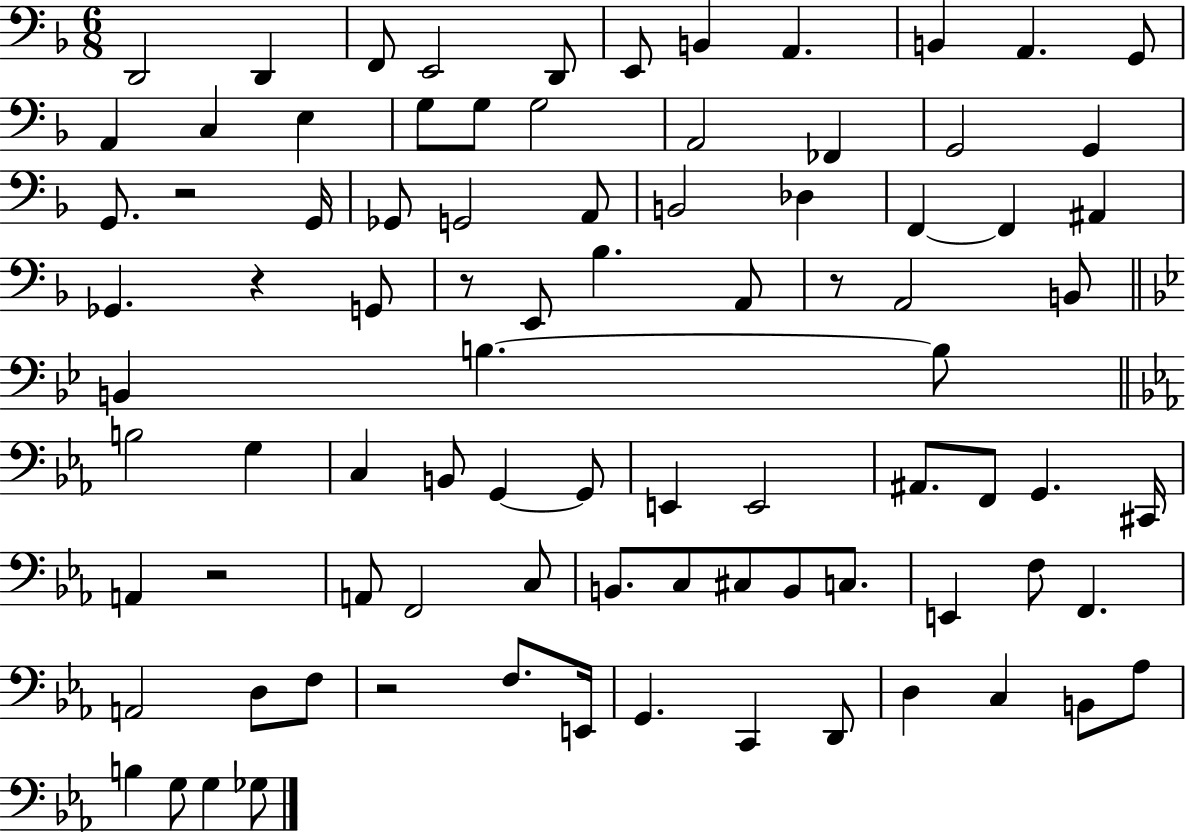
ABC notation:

X:1
T:
M:6/8
L:1/8
K:F clef=bass
D,,4 D,,2 | F,, E,,4 D,, | E,, =B,,2 A,,3 | =B,,2 A,,3 G,, |
A,,2 C,2 E,2 | G, G, G,4 | A,,4 _F,,2 | G,,4 G,,2 |
G,,3/2 z4 G,,/2 | _G,, =G,,4 A,, | =B,,4 _D,2 | F,,2- F,,2 ^A,,2 |
_G,,3 z2 =G,, | z E,, B,3 A,, | z A,,4 =B,, ||
K:Bb clef=bass
=B,,2 =B,3- =B, ||
K:Eb clef=bass
=B,4 G,2 | C,2 =B,, G,,2- G,, | =E,,2 =E,,4 | ^A,,3/2 F,, G,,3 ^C,,/2 |
=A,,2 z4 | =A,, F,,4 C, | =B,,3/2 C, ^C, =B,, =C,3/2 | =E,,2 F, F,,3 |
=A,,4 D, F, | z4 F,3/2 =E,,/2 | G,,3 C,,2 D,, | D,2 C,2 =B,, A, |
=B,2 G, G,2 _G, |]